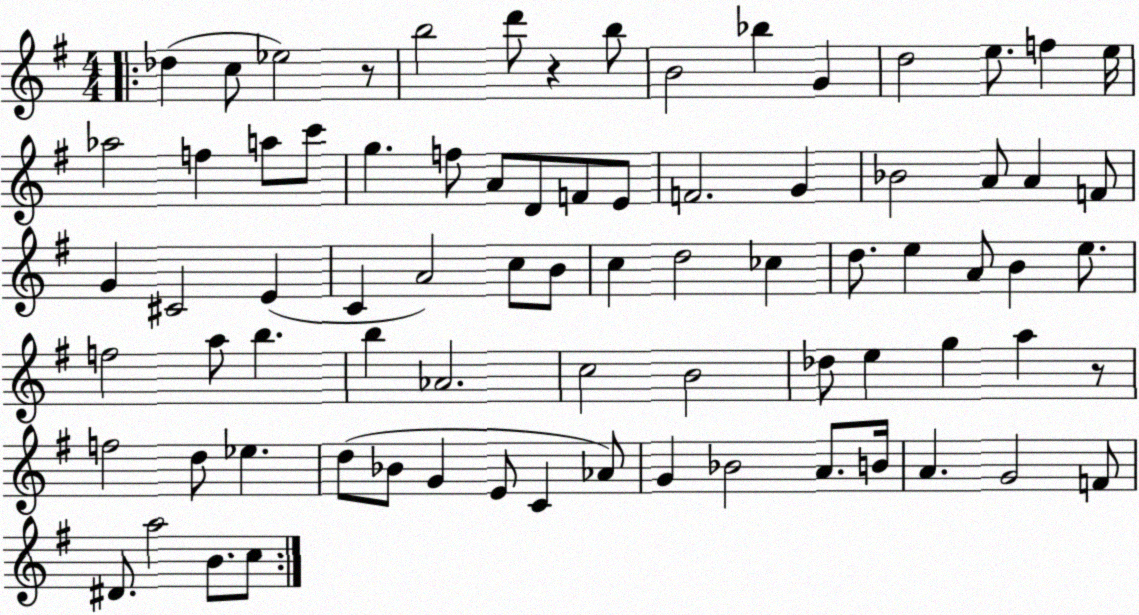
X:1
T:
M:4/4
L:1/8
K:G
|: (_d2 c _e4) z | b4 d' z2 b | B4 _b2 G2 | d4 e3/2 =f2 e/2 |
_a4 =f2 =a c' | g3 =f A D =F E | =F6 G2 | _B4 A A2 =F |
G2 ^C4 (E2 | C2 A4) c B | c2 d4 _c2 | d3/2 e2 A B2 e3/2 |
=f4 a b3 | b2 _A6 | c4 B4 | _d e2 g2 a2 z |
=f4 d _e3 | (d _B G2 E C2 _A) | G2 _B4 A3/2 =B/2 | A3 G4 =F |
^D3/2 a4 B3/2 c :|